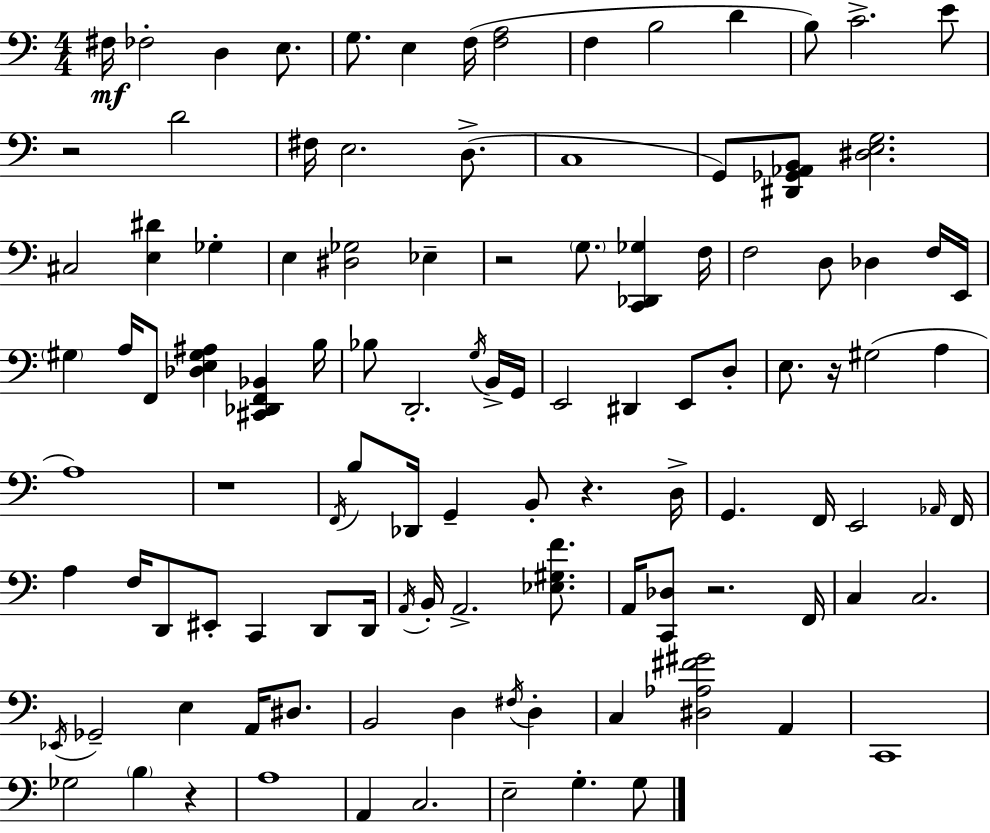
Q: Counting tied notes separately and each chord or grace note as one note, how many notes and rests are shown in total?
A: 110